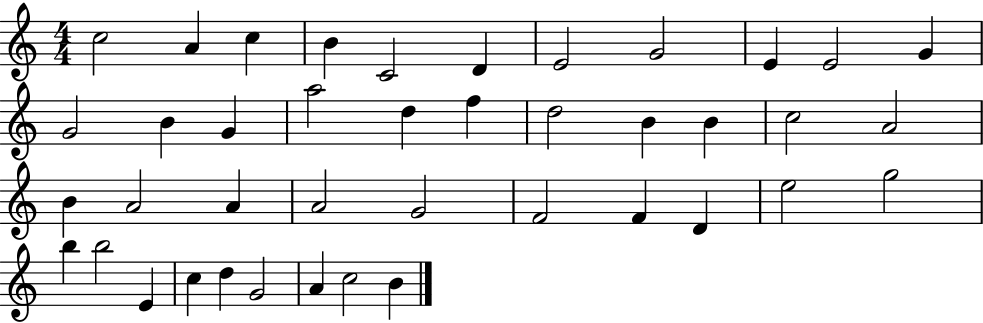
{
  \clef treble
  \numericTimeSignature
  \time 4/4
  \key c \major
  c''2 a'4 c''4 | b'4 c'2 d'4 | e'2 g'2 | e'4 e'2 g'4 | \break g'2 b'4 g'4 | a''2 d''4 f''4 | d''2 b'4 b'4 | c''2 a'2 | \break b'4 a'2 a'4 | a'2 g'2 | f'2 f'4 d'4 | e''2 g''2 | \break b''4 b''2 e'4 | c''4 d''4 g'2 | a'4 c''2 b'4 | \bar "|."
}